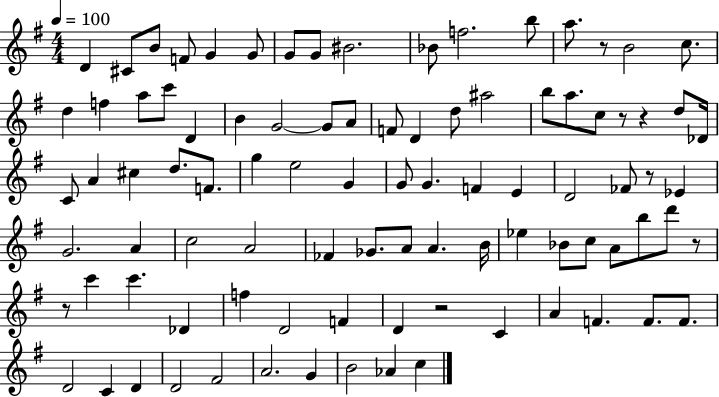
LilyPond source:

{
  \clef treble
  \numericTimeSignature
  \time 4/4
  \key g \major
  \tempo 4 = 100
  d'4 cis'8 b'8 f'8 g'4 g'8 | g'8 g'8 bis'2. | bes'8 f''2. b''8 | a''8. r8 b'2 c''8. | \break d''4 f''4 a''8 c'''8 d'4 | b'4 g'2~ g'8 a'8 | f'8 d'4 d''8 ais''2 | b''8 a''8. c''8 r8 r4 d''8 des'16 | \break c'8 a'4 cis''4 d''8. f'8. | g''4 e''2 g'4 | g'8 g'4. f'4 e'4 | d'2 fes'8 r8 ees'4 | \break g'2. a'4 | c''2 a'2 | fes'4 ges'8. a'8 a'4. b'16 | ees''4 bes'8 c''8 a'8 b''8 d'''8 r8 | \break r8 c'''4 c'''4. des'4 | f''4 d'2 f'4 | d'4 r2 c'4 | a'4 f'4. f'8. f'8. | \break d'2 c'4 d'4 | d'2 fis'2 | a'2. g'4 | b'2 aes'4 c''4 | \break \bar "|."
}